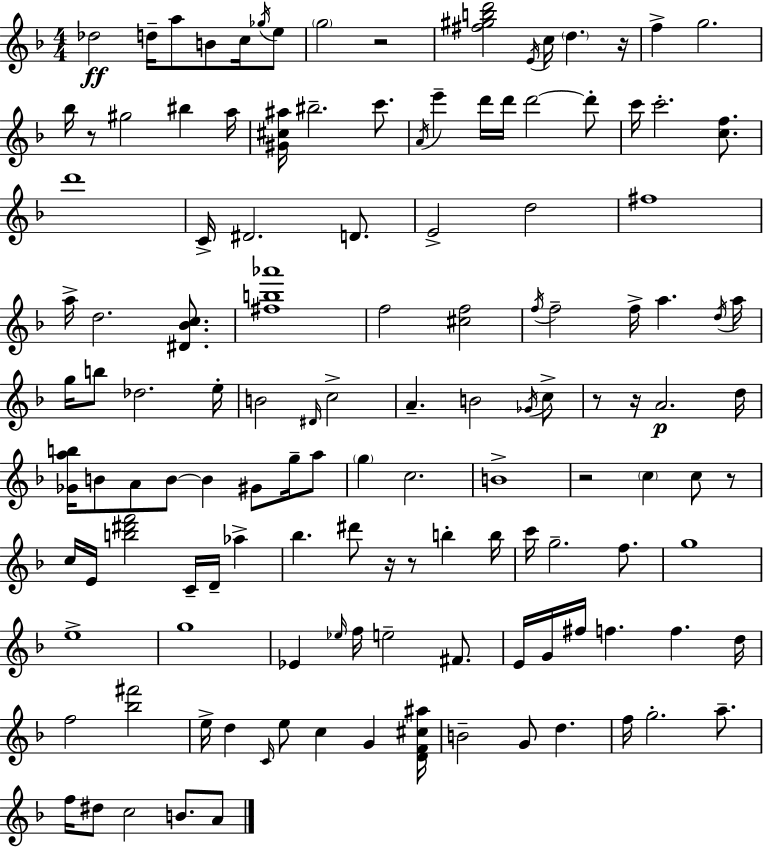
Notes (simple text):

Db5/h D5/s A5/e B4/e C5/s {Gb5/s} E5/e G5/h R/h [F#5,G#5,B5,D6]/h {E4/s} C5/s D5/q. R/s F5/q G5/h. Bb5/s R/e G#5/h B#5/q A5/s [G#4,C#5,A#5]/s B#5/h. C6/e. {A4/s} E6/q D6/s D6/s D6/h D6/e C6/s C6/h. [C5,F5]/e. D6/w C4/s D#4/h. D4/e. E4/h D5/h F#5/w A5/s D5/h. [D#4,Bb4,C5]/e. [F#5,B5,Ab6]/w F5/h [C#5,F5]/h {F5/s} F5/h F5/s A5/q. {D5/s} A5/s G5/s B5/e Db5/h. E5/s B4/h {D#4/s} C5/h A4/q. B4/h {Gb4/s} C5/e R/e R/s A4/h. D5/s [Gb4,A5,B5]/s B4/e A4/e B4/e B4/q G#4/e G5/s A5/e G5/q C5/h. B4/w R/h C5/q C5/e R/e C5/s E4/s [B5,D#6,F6]/h C4/s D4/s Ab5/q Bb5/q. D#6/e R/s R/e B5/q B5/s C6/s G5/h. F5/e. G5/w E5/w G5/w Eb4/q {Eb5/s} F5/s E5/h F#4/e. E4/s G4/s F#5/s F5/q. F5/q. D5/s F5/h [Bb5,F#6]/h E5/s D5/q {C4/s} E5/e C5/q G4/q [D4,F4,C#5,A#5]/s B4/h G4/e D5/q. F5/s G5/h. A5/e. F5/s D#5/e C5/h B4/e. A4/e